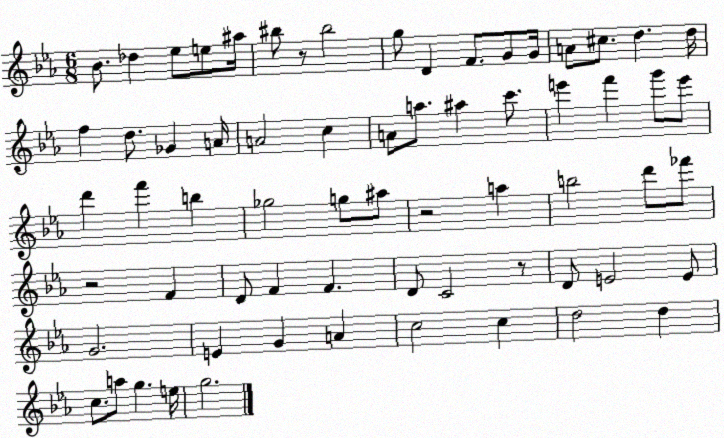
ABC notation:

X:1
T:
M:6/8
L:1/8
K:Eb
B3/2 _d2 e =e ^a/2 | ^b z ^b4 | g D2 F3/2 G G/2 | =A ^c3/2 d3 d/2 |
f2 d3/2 _G2 =A/2 | =A4 c2 | =A =a3/2 ^a2 c'3/2 | =e'2 f'2 g' =e' |
d'2 f'2 =b2 | _g4 =g ^a | z4 =a2 | =b4 d' _f' |
z4 F2 | D F2 F3 | D C4 z | D =E4 =E |
G6 | =E2 G2 =A2 | c4 c2 | d4 d2 |
c3/2 =a g3 =e/2 | g6 |]